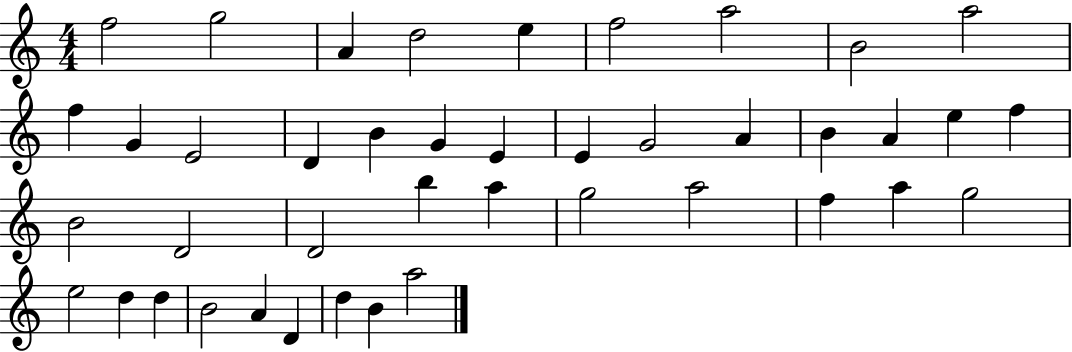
X:1
T:
M:4/4
L:1/8
K:C
f4 g4 | A2 d4 e2 | f4 a4 | B4 a4 |
f2 G2 E4 | D2 B2 G2 E2 | E2 G4 A2 | B2 A2 e2 f2 |
B4 D4 | D4 b2 a2 | g4 a4 | f2 a2 g4 |
e4 d2 d2 | B4 A2 D2 | d2 B2 a4 |]